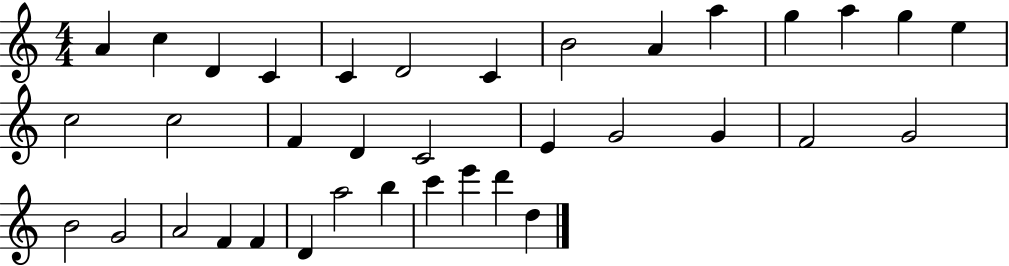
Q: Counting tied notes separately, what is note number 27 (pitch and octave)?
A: A4